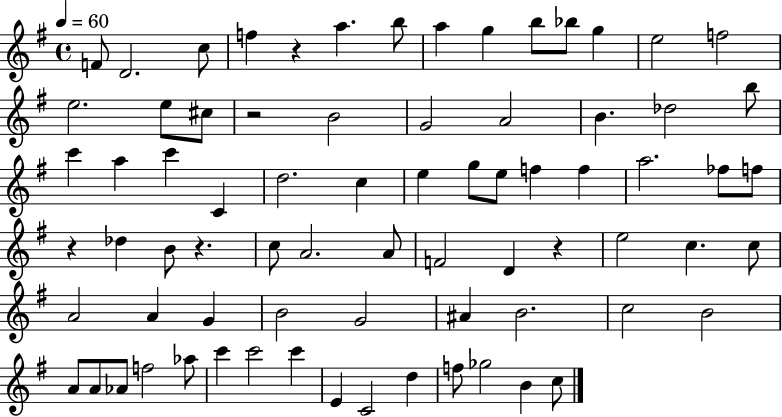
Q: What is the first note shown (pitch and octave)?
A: F4